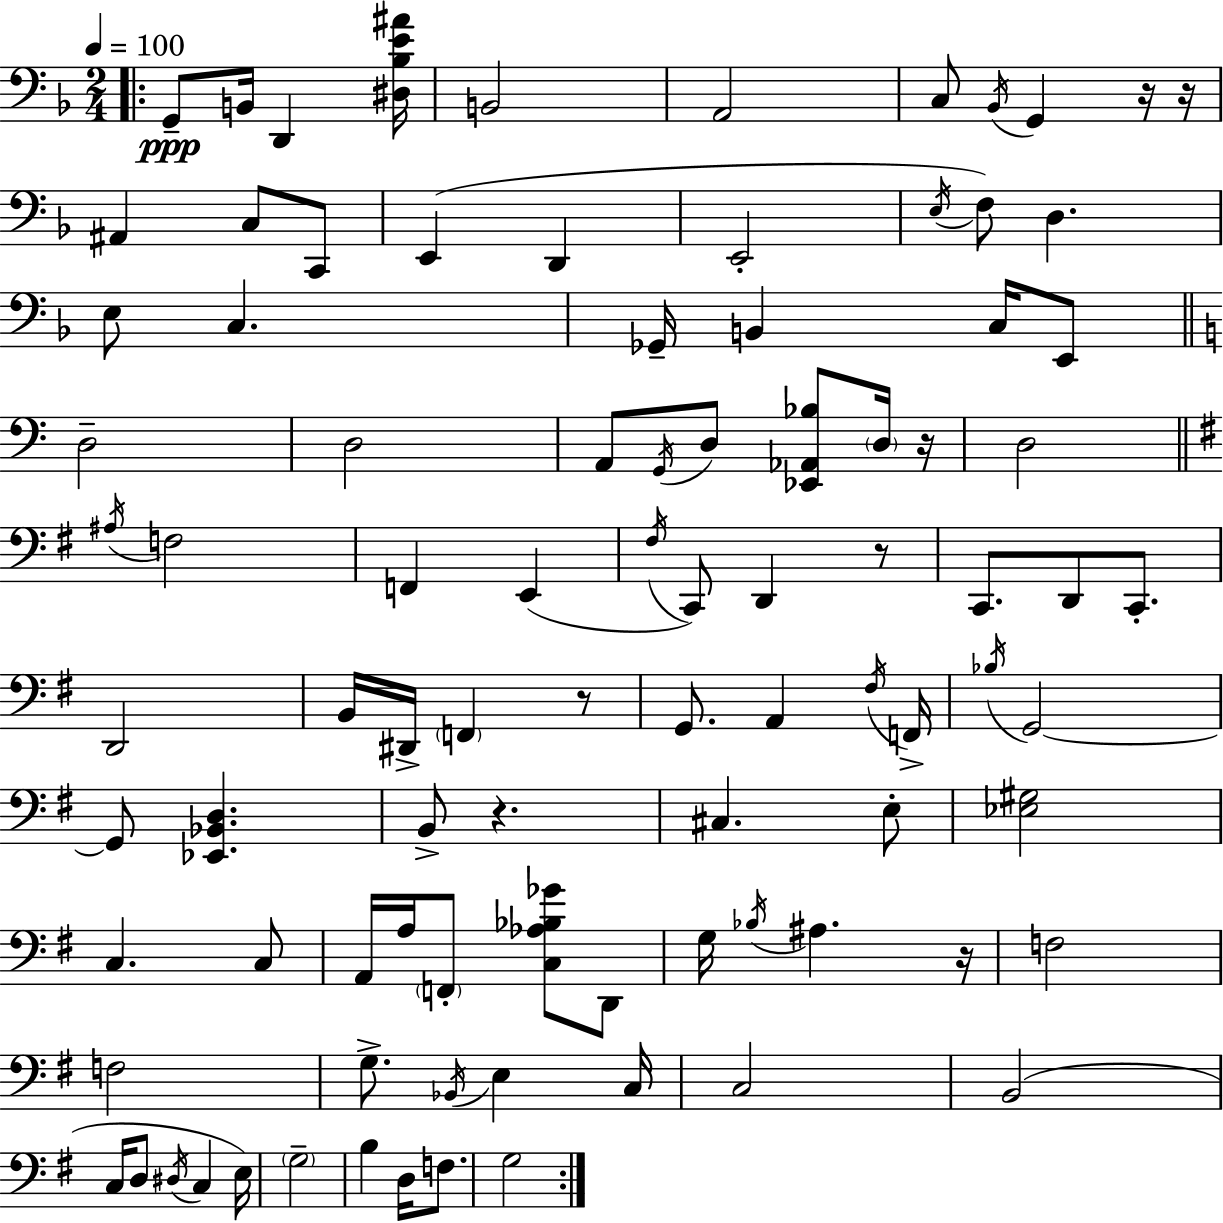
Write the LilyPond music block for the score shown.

{
  \clef bass
  \numericTimeSignature
  \time 2/4
  \key f \major
  \tempo 4 = 100
  \repeat volta 2 { \bar ".|:" g,8--\ppp b,16 d,4 <dis bes e' ais'>16 | b,2 | a,2 | c8 \acciaccatura { bes,16 } g,4 r16 r16 | \break ais,4 c8 c,8 | e,4( d,4 | e,2-. | \acciaccatura { e16 } f8) d4. | \break e8 c4. | ges,16-- b,4 c16 e,8 | \bar "||" \break \key c \major d2-- | d2 | a,8 \acciaccatura { g,16 } d8 <ees, aes, bes>8 \parenthesize d16 r16 | d2 | \break \bar "||" \break \key g \major \acciaccatura { ais16 } f2 | f,4 e,4( | \acciaccatura { fis16 } c,8) d,4 r8 | c,8. d,8 c,8.-. | \break d,2 | b,16 dis,16-> \parenthesize f,4 r8 | g,8. a,4 \acciaccatura { fis16 } f,16-> | \acciaccatura { bes16 } g,2~ | \break g,8 <ees, bes, d>4. | b,8-> r4. | cis4. e8-. | <ees gis>2 | \break c4. c8 | a,16 a16 \parenthesize f,8-. <c aes bes ges'>8 d,8 | g16 \acciaccatura { bes16 } ais4. r16 | f2 | \break f2 | g8.-> \acciaccatura { bes,16 } e4 c16 | c2 | b,2( | \break c16 d8 \acciaccatura { dis16 } c4 e16) | \parenthesize g2-- | b4 d16 f8. | g2 | \break }
}